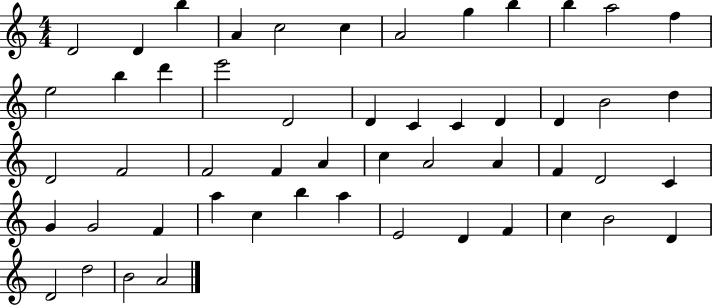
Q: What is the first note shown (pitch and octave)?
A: D4